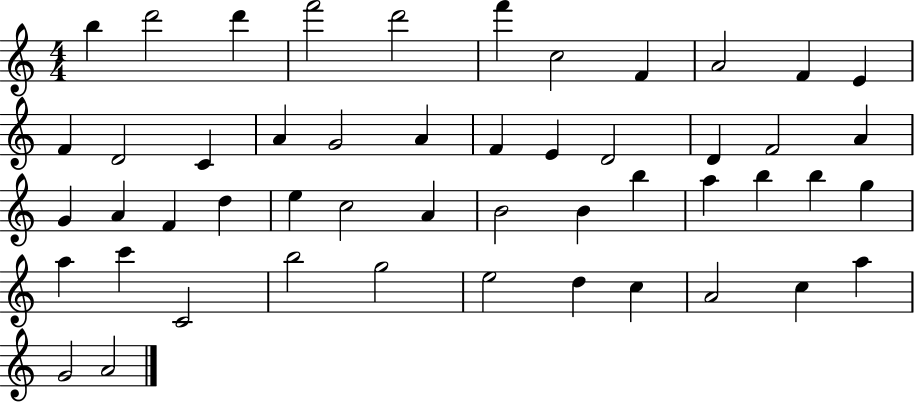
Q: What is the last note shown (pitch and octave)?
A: A4